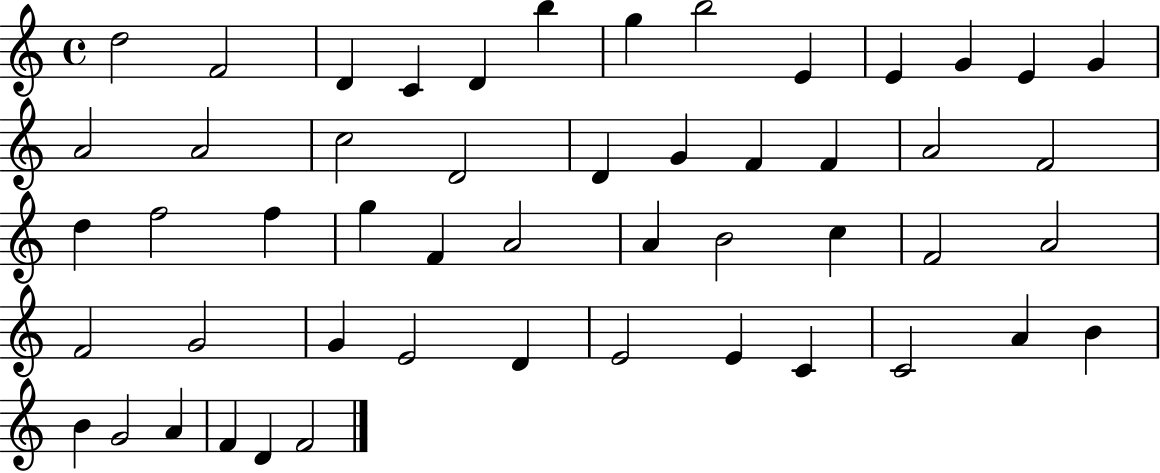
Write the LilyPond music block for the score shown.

{
  \clef treble
  \time 4/4
  \defaultTimeSignature
  \key c \major
  d''2 f'2 | d'4 c'4 d'4 b''4 | g''4 b''2 e'4 | e'4 g'4 e'4 g'4 | \break a'2 a'2 | c''2 d'2 | d'4 g'4 f'4 f'4 | a'2 f'2 | \break d''4 f''2 f''4 | g''4 f'4 a'2 | a'4 b'2 c''4 | f'2 a'2 | \break f'2 g'2 | g'4 e'2 d'4 | e'2 e'4 c'4 | c'2 a'4 b'4 | \break b'4 g'2 a'4 | f'4 d'4 f'2 | \bar "|."
}